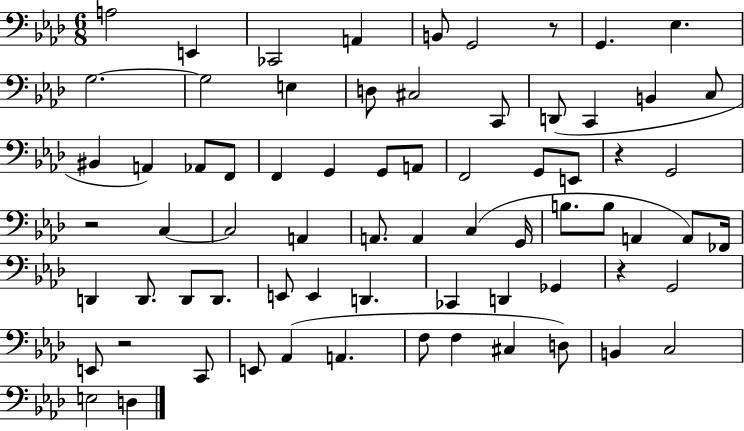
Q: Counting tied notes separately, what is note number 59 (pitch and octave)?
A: F3